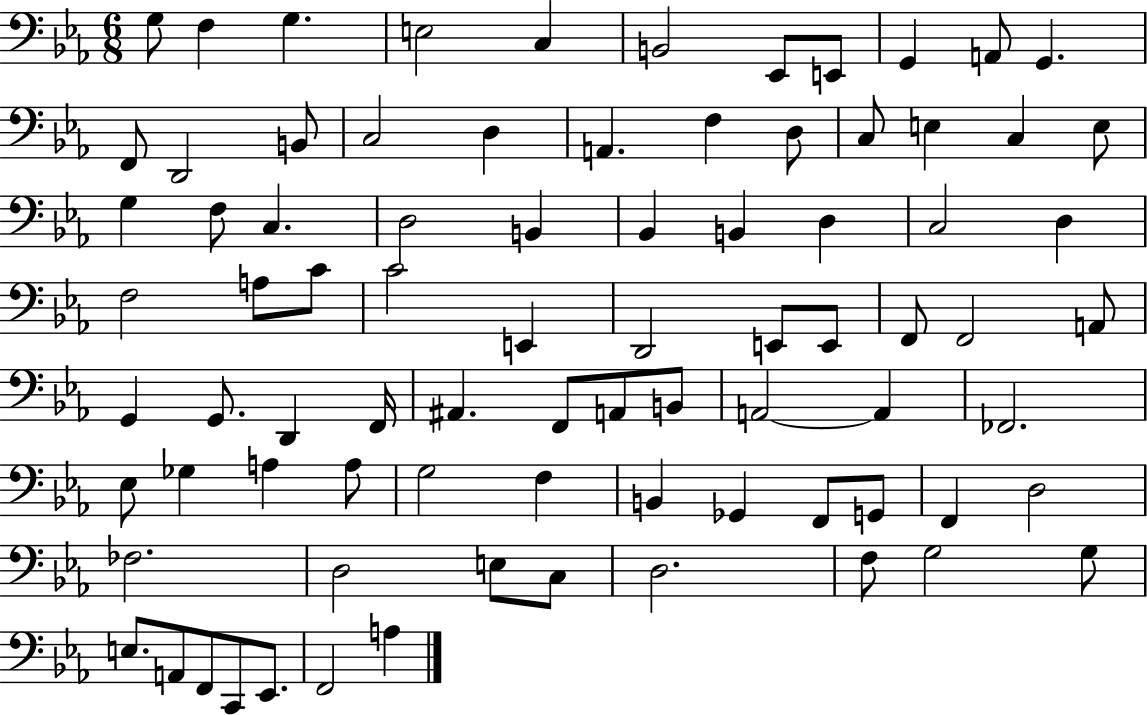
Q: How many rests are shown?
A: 0